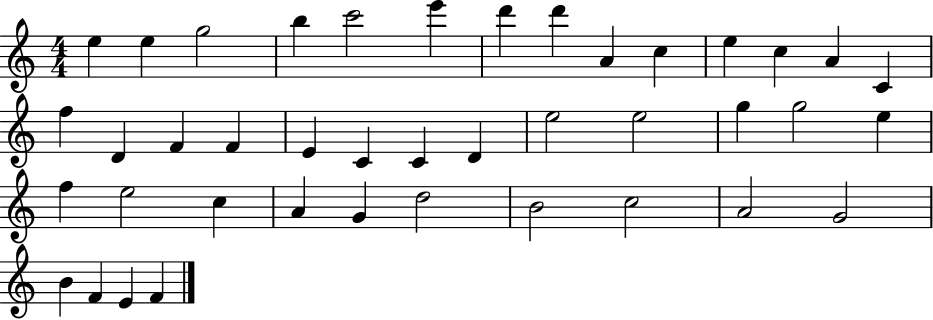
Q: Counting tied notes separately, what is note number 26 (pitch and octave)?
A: G5